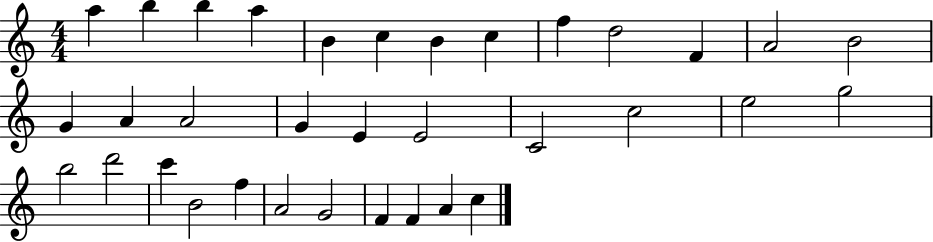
A5/q B5/q B5/q A5/q B4/q C5/q B4/q C5/q F5/q D5/h F4/q A4/h B4/h G4/q A4/q A4/h G4/q E4/q E4/h C4/h C5/h E5/h G5/h B5/h D6/h C6/q B4/h F5/q A4/h G4/h F4/q F4/q A4/q C5/q